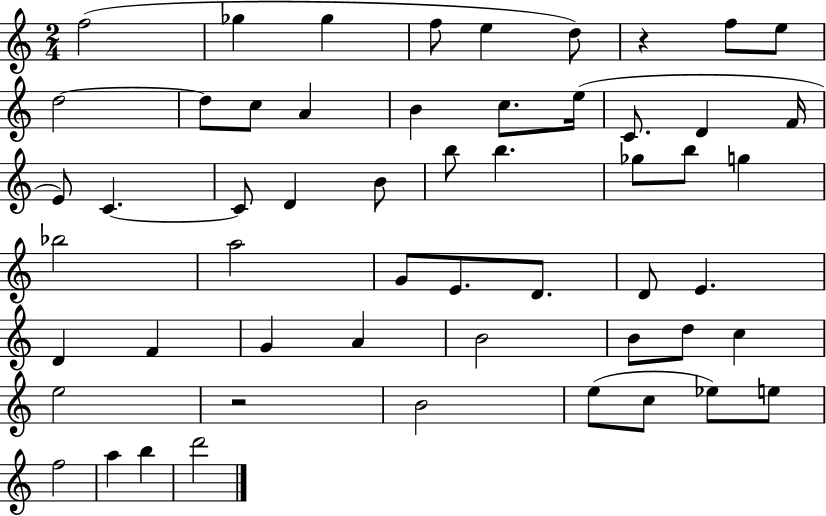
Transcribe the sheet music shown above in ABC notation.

X:1
T:
M:2/4
L:1/8
K:C
(f4 | _g2 _g2 | f e2 d) | z2 f e |
d4- | d c A2 | B2 c3/2 (e/2 | C3/2 D2 F/2 |
E) C3- | C D2 B | b b3 | _g b =g2 |
_b4 | a4 | G E3/2 D3/2 | D E3 |
D2 F2 | G2 A2 | B4 | B d c2 |
e4 | z4 | B4 | (e c _e) =e |
f4 | a2 b2 | d'4 |]